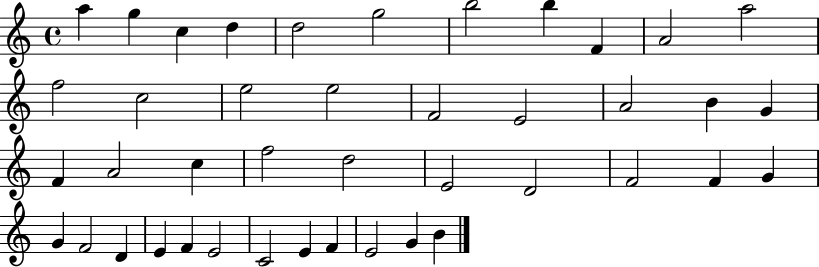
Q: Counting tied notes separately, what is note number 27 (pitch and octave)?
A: D4